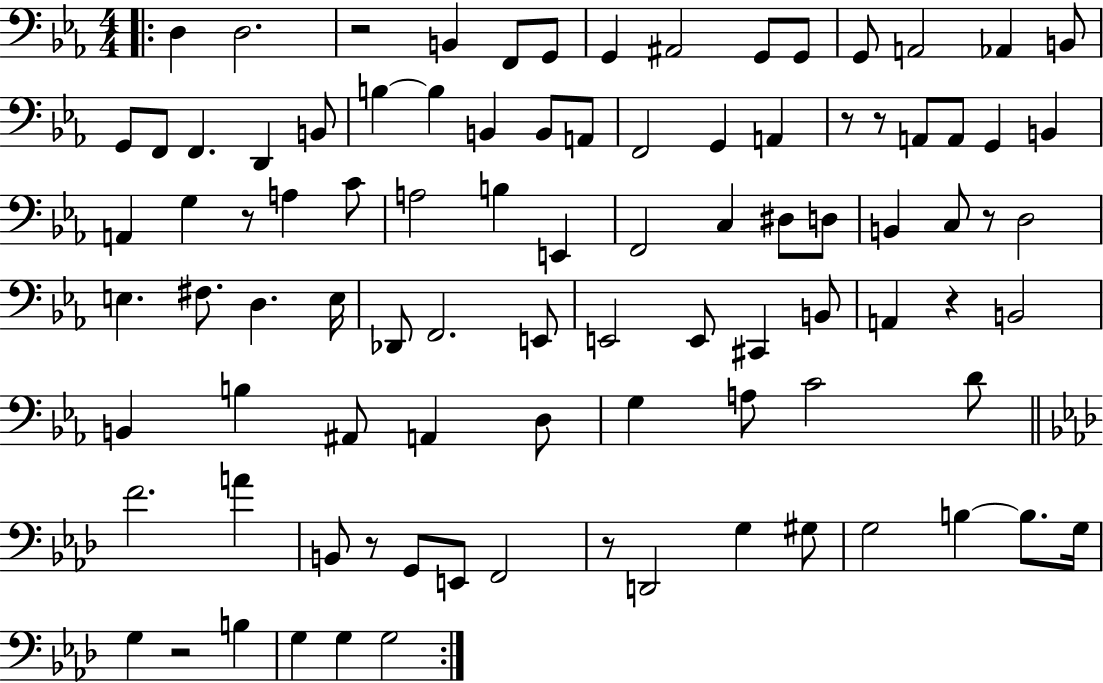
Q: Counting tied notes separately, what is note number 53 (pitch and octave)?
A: E2